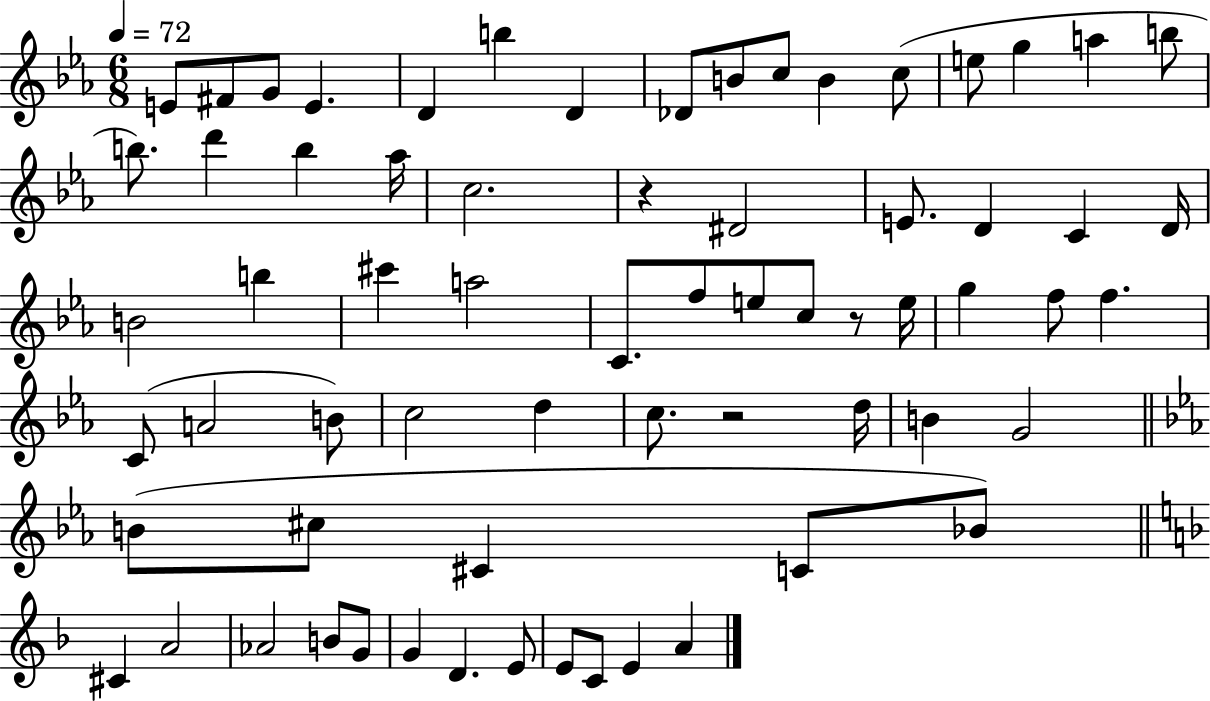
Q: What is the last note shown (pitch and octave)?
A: A4